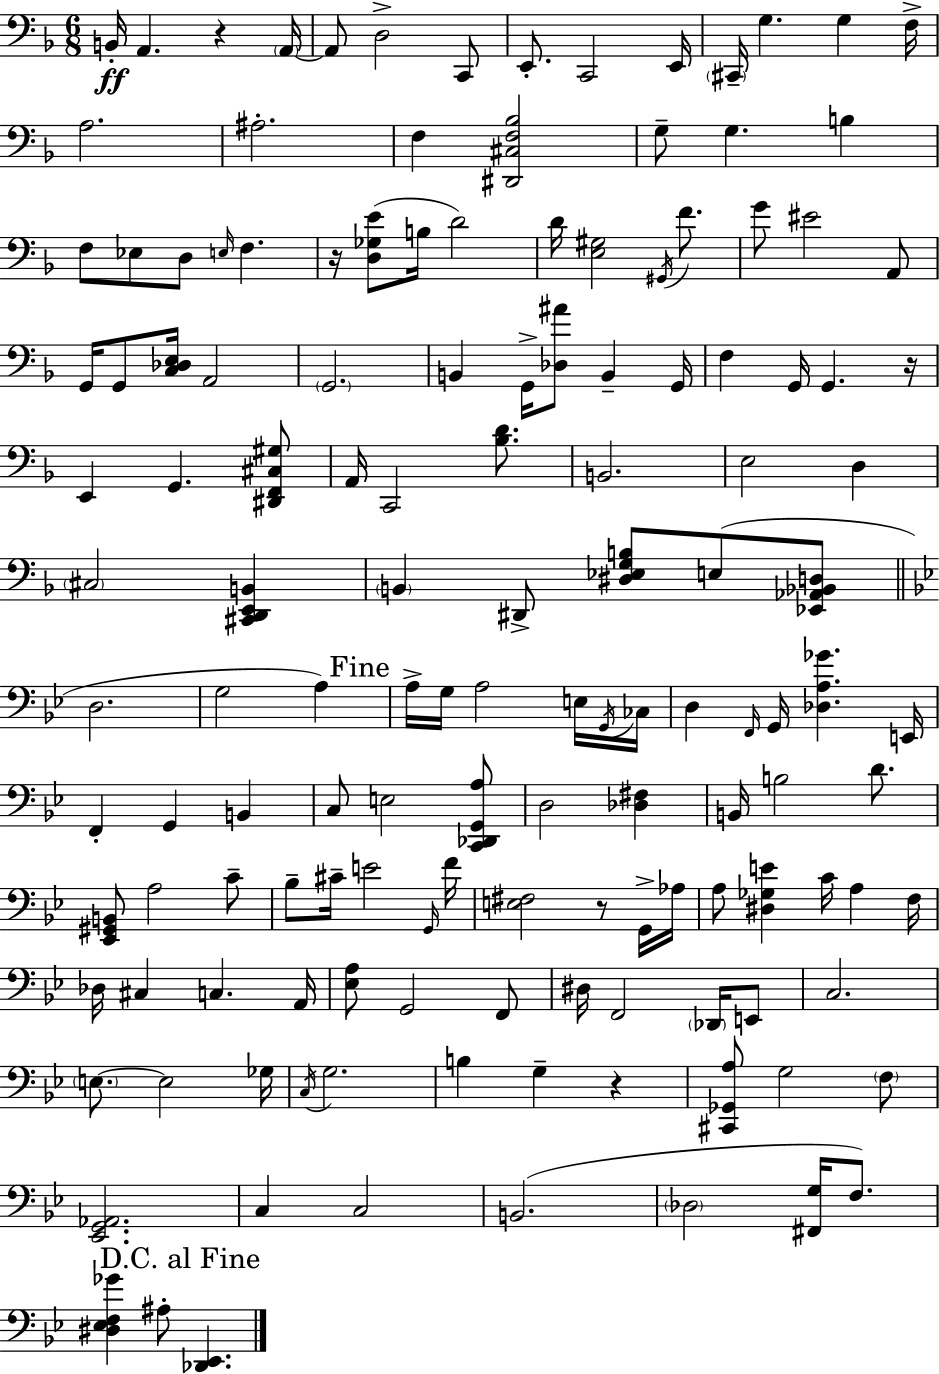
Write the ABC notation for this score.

X:1
T:
M:6/8
L:1/8
K:F clef=bass
!ff!.=B,,/2 A,,3 z2 A,,/2- | A,, !accent!D,4 C,, | .E,,3/2 C,,4 E,,/2 | !tenuto!^C,,/2 G,3 G,2 !accent!F,/2 |
A,6 | .^A,6 | F,2 [^D,,^C,F,B,]4 | !tenuto!G, G,3 =B,2 |
F, _E, D, {=E,/2} F,3 | z/2 ([D,_G,E] =B,/2 D4) | D/2 [E,^G,]4 {/^G,,/2} F3/2 | G ^E4 A,, |
G,,/2 G,, [C,_D,E,]/2 A,,4 | G,,6 | =B,,2 !accent!G,,/2 [_D,^A] !tenuto!=B,,2 G,,/2 | F,2 G,,/2 G,,3 z/2 |
E,,2 G,,3 [^D,,F,,^C,^G,] | A,,/2 C,,4 [B,D]3/2 | =B,,6 | E,4 D,2 |
^C,4 [^C,,D,,E,,=B,,]2 | =B,,2 !accent!^D,, [^D,_E,G,=B,] (=E, [_E,,_A,,_B,,=D,] ||
K:Bb clef=bass
D,6 | G,4 A,2) "^Fine"| !accent!A,/2 G,/2 A,4 =E,/2 {/G,,/2} _C,/2 | D,2 {F,,/2} G,,/2 [_D,A,_G]3 =E,,/2 |
.F,,2 G,,2 =B,,2 | C, =E,4 [C,,_D,,G,,A,] | D,4 [_D,^F,]2 | =B,,/2 =B,4 D3/2 |
[E,,^G,,=B,,] A,4 !tenuto!C | !tenuto!B, !tenuto!^C/2 =E4 {G,,/2} F/2 | [=E,^F,]4 z !accent!G,,/2 _A,/2 | A, [^D,_G,=E]2 C/2 A,2 F,/2 |
_D,/2 ^C,2 =C,3 A,,/2 | [E,A,] G,,4 F,, | ^D,/2 F,,4 _D,,/2 =E,, | C,6 |
=E,3/2- =E,4 _G,/2 | {/C,/2} G,6 | =B,2 !tenuto!G,2 z2 | [^C,,_G,,A,] =G,4 F, |
[E,,G,,_A,,]6 | C,2 C,4 | (=B,,6 | _D,4 [^F,,G,]/2 =F,3/2) |
[^D,E,F,_G]2 .^A, [_D,,E,,]3 "^D.C. al Fine"|]